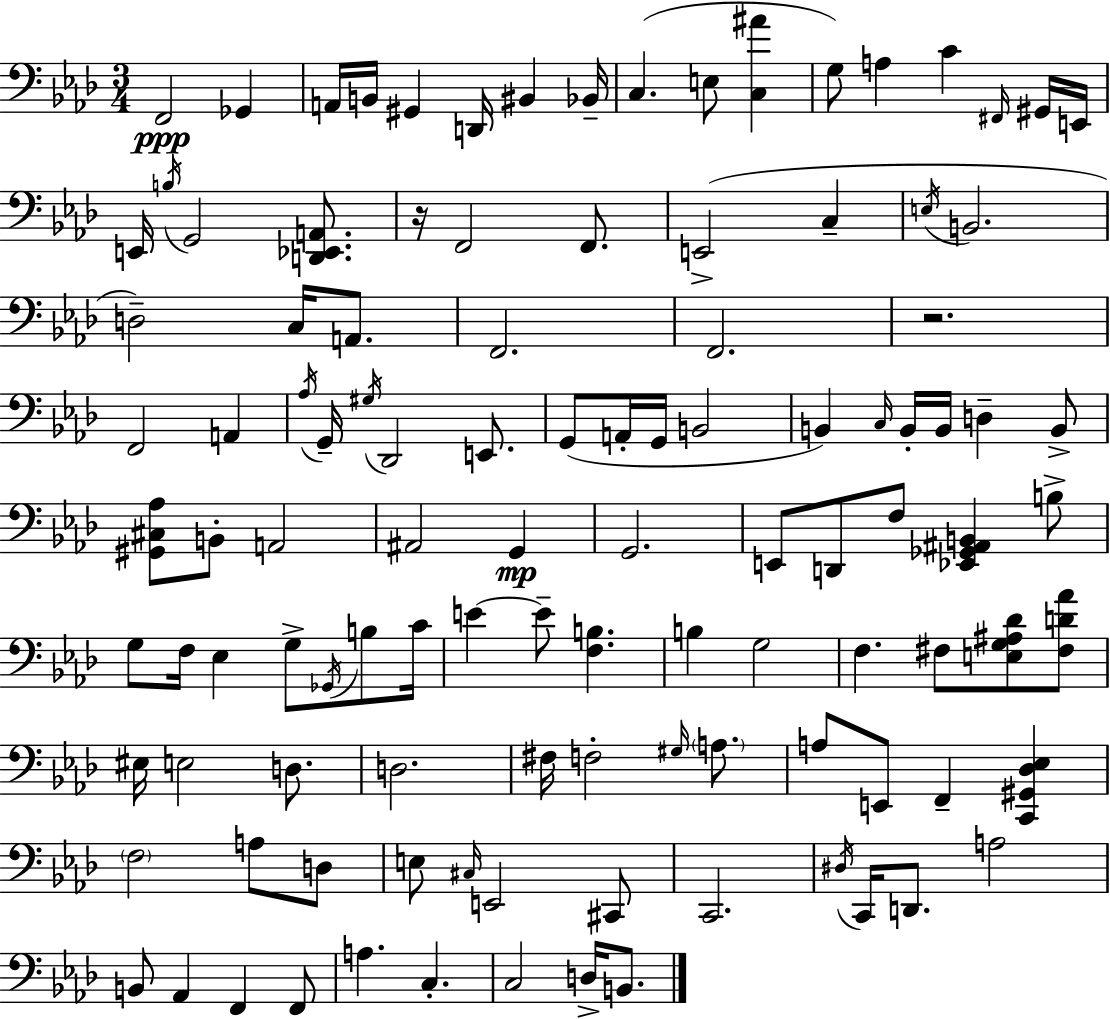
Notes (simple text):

F2/h Gb2/q A2/s B2/s G#2/q D2/s B#2/q Bb2/s C3/q. E3/e [C3,A#4]/q G3/e A3/q C4/q {F#2/s} G#2/s E2/s E2/s {B3/s} G2/h [D2,Eb2,A2]/e. R/s F2/h F2/e. E2/h C3/q {E3/s} B2/h. D3/h C3/s A2/e. F2/h. F2/h. R/h. F2/h A2/q {Ab3/s} G2/s {G#3/s} Db2/h E2/e. G2/e A2/s G2/s B2/h B2/q {C3/s} B2/s B2/s D3/q B2/e [G#2,C#3,Ab3]/e B2/e A2/h A#2/h G2/q G2/h. E2/e D2/e F3/e [Eb2,Gb2,A#2,B2]/q B3/e G3/e F3/s Eb3/q G3/e {Gb2/s} B3/e C4/s E4/q E4/e [F3,B3]/q. B3/q G3/h F3/q. F#3/e [E3,G3,A#3,Db4]/e [F#3,D4,Ab4]/e E#3/s E3/h D3/e. D3/h. F#3/s F3/h {G#3/s} A3/e. A3/e E2/e F2/q [C2,G#2,Db3,Eb3]/q F3/h A3/e D3/e E3/e {C#3/s} E2/h C#2/e C2/h. {D#3/s} C2/s D2/e. A3/h B2/e Ab2/q F2/q F2/e A3/q. C3/q. C3/h D3/s B2/e.